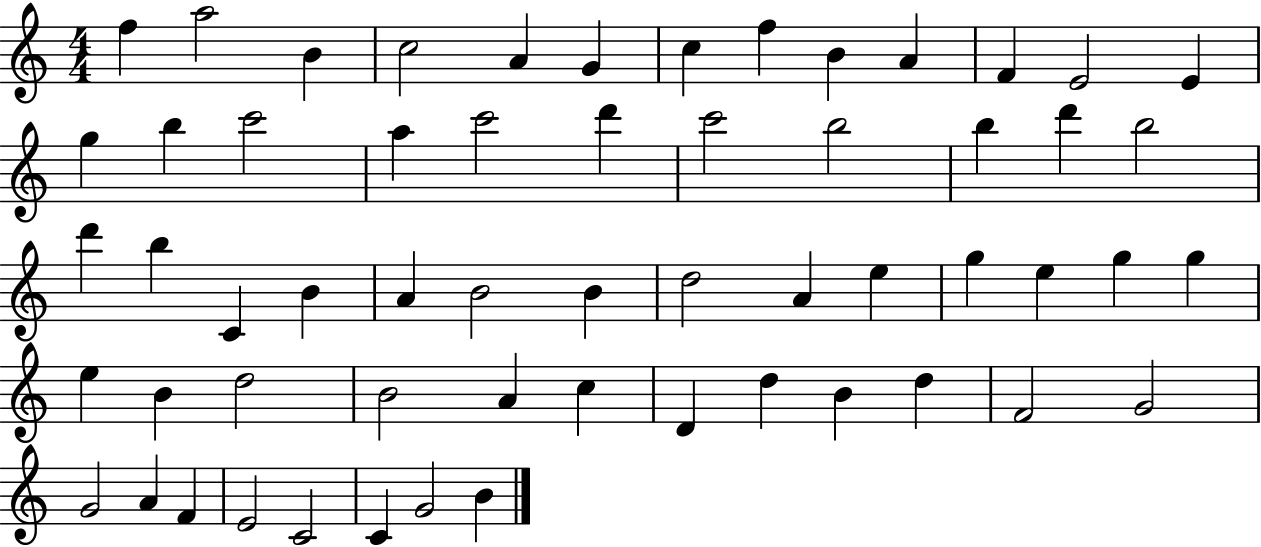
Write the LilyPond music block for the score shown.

{
  \clef treble
  \numericTimeSignature
  \time 4/4
  \key c \major
  f''4 a''2 b'4 | c''2 a'4 g'4 | c''4 f''4 b'4 a'4 | f'4 e'2 e'4 | \break g''4 b''4 c'''2 | a''4 c'''2 d'''4 | c'''2 b''2 | b''4 d'''4 b''2 | \break d'''4 b''4 c'4 b'4 | a'4 b'2 b'4 | d''2 a'4 e''4 | g''4 e''4 g''4 g''4 | \break e''4 b'4 d''2 | b'2 a'4 c''4 | d'4 d''4 b'4 d''4 | f'2 g'2 | \break g'2 a'4 f'4 | e'2 c'2 | c'4 g'2 b'4 | \bar "|."
}